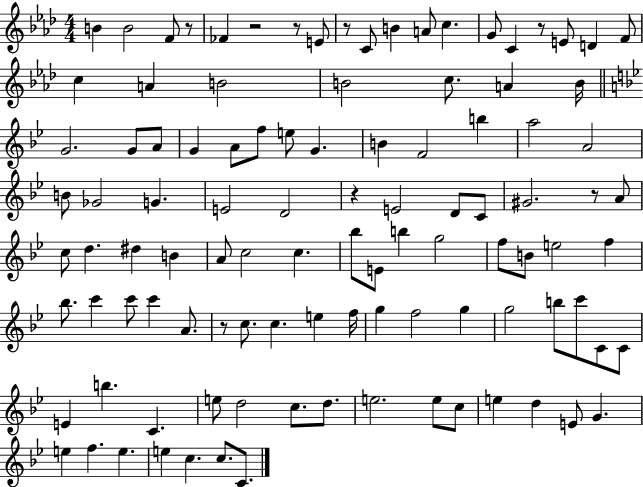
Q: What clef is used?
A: treble